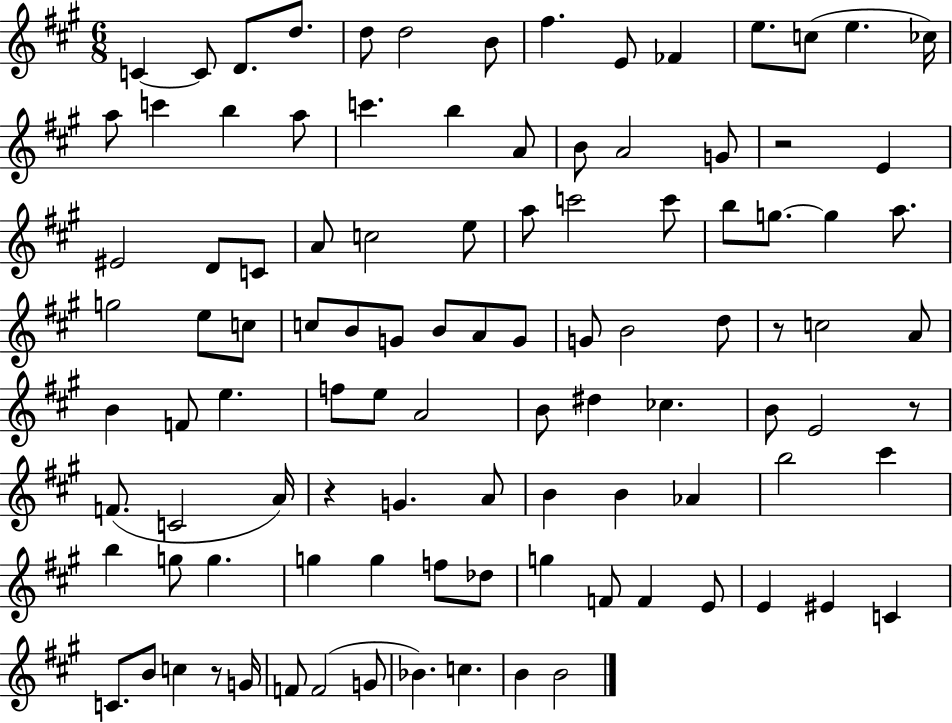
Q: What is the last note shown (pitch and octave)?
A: B4